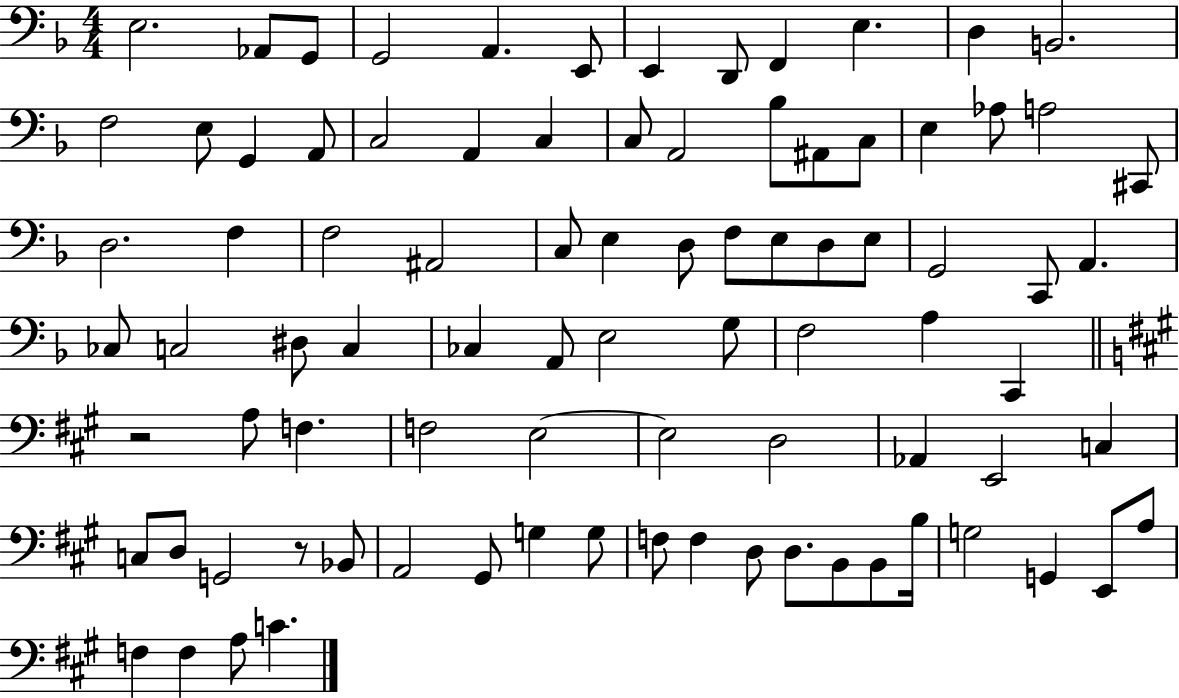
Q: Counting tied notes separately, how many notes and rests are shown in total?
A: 87